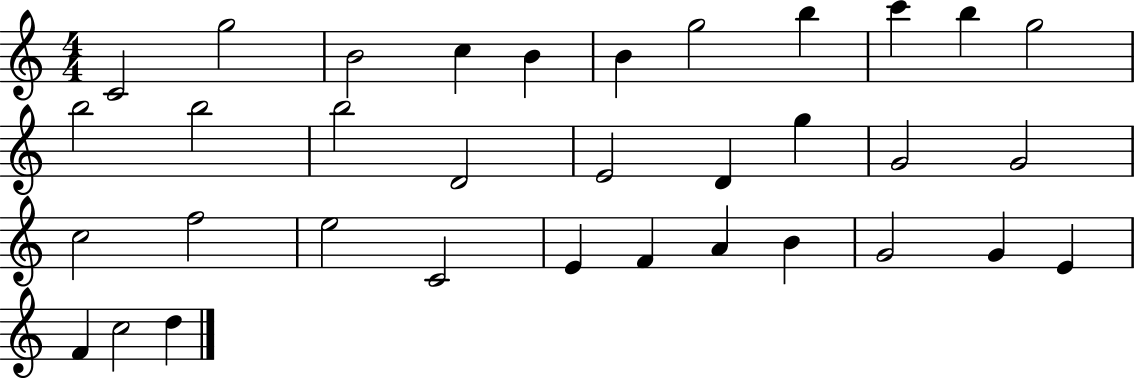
{
  \clef treble
  \numericTimeSignature
  \time 4/4
  \key c \major
  c'2 g''2 | b'2 c''4 b'4 | b'4 g''2 b''4 | c'''4 b''4 g''2 | \break b''2 b''2 | b''2 d'2 | e'2 d'4 g''4 | g'2 g'2 | \break c''2 f''2 | e''2 c'2 | e'4 f'4 a'4 b'4 | g'2 g'4 e'4 | \break f'4 c''2 d''4 | \bar "|."
}